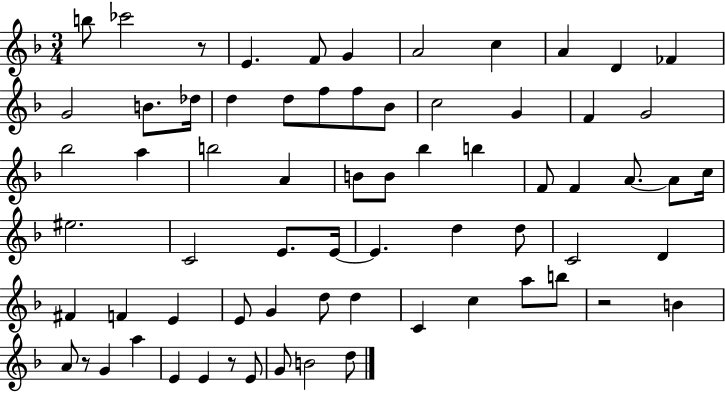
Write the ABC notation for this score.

X:1
T:
M:3/4
L:1/8
K:F
=b _c'4 z | E3 F G2 | A4 c2 | A2 D2 _F2 |
G4 =B3/2 _d/2 | d2 d f f B | c4 G2 | F2 G4 |
b4 a2 | =b4 A2 | =B =B _b2 =b2 | F F2 A3/2- A c/2 |
^e6 | C4 E3/2 E/2- | E3 d2 d | C4 D2 |
^F2 =F2 E2 | E G2 d d2 | C2 c2 a =b | z4 =B2 |
A z G2 a2 | E2 E2 z E | G =B4 d |]